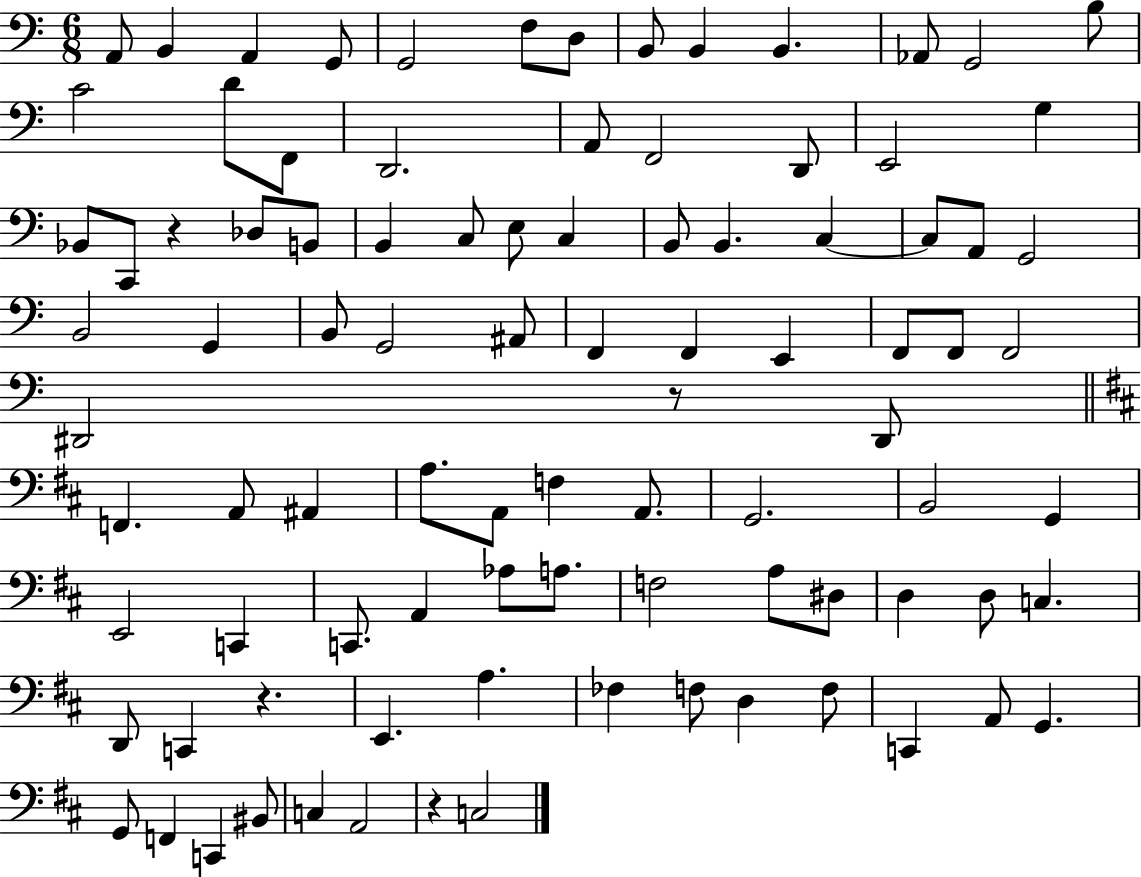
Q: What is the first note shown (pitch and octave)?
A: A2